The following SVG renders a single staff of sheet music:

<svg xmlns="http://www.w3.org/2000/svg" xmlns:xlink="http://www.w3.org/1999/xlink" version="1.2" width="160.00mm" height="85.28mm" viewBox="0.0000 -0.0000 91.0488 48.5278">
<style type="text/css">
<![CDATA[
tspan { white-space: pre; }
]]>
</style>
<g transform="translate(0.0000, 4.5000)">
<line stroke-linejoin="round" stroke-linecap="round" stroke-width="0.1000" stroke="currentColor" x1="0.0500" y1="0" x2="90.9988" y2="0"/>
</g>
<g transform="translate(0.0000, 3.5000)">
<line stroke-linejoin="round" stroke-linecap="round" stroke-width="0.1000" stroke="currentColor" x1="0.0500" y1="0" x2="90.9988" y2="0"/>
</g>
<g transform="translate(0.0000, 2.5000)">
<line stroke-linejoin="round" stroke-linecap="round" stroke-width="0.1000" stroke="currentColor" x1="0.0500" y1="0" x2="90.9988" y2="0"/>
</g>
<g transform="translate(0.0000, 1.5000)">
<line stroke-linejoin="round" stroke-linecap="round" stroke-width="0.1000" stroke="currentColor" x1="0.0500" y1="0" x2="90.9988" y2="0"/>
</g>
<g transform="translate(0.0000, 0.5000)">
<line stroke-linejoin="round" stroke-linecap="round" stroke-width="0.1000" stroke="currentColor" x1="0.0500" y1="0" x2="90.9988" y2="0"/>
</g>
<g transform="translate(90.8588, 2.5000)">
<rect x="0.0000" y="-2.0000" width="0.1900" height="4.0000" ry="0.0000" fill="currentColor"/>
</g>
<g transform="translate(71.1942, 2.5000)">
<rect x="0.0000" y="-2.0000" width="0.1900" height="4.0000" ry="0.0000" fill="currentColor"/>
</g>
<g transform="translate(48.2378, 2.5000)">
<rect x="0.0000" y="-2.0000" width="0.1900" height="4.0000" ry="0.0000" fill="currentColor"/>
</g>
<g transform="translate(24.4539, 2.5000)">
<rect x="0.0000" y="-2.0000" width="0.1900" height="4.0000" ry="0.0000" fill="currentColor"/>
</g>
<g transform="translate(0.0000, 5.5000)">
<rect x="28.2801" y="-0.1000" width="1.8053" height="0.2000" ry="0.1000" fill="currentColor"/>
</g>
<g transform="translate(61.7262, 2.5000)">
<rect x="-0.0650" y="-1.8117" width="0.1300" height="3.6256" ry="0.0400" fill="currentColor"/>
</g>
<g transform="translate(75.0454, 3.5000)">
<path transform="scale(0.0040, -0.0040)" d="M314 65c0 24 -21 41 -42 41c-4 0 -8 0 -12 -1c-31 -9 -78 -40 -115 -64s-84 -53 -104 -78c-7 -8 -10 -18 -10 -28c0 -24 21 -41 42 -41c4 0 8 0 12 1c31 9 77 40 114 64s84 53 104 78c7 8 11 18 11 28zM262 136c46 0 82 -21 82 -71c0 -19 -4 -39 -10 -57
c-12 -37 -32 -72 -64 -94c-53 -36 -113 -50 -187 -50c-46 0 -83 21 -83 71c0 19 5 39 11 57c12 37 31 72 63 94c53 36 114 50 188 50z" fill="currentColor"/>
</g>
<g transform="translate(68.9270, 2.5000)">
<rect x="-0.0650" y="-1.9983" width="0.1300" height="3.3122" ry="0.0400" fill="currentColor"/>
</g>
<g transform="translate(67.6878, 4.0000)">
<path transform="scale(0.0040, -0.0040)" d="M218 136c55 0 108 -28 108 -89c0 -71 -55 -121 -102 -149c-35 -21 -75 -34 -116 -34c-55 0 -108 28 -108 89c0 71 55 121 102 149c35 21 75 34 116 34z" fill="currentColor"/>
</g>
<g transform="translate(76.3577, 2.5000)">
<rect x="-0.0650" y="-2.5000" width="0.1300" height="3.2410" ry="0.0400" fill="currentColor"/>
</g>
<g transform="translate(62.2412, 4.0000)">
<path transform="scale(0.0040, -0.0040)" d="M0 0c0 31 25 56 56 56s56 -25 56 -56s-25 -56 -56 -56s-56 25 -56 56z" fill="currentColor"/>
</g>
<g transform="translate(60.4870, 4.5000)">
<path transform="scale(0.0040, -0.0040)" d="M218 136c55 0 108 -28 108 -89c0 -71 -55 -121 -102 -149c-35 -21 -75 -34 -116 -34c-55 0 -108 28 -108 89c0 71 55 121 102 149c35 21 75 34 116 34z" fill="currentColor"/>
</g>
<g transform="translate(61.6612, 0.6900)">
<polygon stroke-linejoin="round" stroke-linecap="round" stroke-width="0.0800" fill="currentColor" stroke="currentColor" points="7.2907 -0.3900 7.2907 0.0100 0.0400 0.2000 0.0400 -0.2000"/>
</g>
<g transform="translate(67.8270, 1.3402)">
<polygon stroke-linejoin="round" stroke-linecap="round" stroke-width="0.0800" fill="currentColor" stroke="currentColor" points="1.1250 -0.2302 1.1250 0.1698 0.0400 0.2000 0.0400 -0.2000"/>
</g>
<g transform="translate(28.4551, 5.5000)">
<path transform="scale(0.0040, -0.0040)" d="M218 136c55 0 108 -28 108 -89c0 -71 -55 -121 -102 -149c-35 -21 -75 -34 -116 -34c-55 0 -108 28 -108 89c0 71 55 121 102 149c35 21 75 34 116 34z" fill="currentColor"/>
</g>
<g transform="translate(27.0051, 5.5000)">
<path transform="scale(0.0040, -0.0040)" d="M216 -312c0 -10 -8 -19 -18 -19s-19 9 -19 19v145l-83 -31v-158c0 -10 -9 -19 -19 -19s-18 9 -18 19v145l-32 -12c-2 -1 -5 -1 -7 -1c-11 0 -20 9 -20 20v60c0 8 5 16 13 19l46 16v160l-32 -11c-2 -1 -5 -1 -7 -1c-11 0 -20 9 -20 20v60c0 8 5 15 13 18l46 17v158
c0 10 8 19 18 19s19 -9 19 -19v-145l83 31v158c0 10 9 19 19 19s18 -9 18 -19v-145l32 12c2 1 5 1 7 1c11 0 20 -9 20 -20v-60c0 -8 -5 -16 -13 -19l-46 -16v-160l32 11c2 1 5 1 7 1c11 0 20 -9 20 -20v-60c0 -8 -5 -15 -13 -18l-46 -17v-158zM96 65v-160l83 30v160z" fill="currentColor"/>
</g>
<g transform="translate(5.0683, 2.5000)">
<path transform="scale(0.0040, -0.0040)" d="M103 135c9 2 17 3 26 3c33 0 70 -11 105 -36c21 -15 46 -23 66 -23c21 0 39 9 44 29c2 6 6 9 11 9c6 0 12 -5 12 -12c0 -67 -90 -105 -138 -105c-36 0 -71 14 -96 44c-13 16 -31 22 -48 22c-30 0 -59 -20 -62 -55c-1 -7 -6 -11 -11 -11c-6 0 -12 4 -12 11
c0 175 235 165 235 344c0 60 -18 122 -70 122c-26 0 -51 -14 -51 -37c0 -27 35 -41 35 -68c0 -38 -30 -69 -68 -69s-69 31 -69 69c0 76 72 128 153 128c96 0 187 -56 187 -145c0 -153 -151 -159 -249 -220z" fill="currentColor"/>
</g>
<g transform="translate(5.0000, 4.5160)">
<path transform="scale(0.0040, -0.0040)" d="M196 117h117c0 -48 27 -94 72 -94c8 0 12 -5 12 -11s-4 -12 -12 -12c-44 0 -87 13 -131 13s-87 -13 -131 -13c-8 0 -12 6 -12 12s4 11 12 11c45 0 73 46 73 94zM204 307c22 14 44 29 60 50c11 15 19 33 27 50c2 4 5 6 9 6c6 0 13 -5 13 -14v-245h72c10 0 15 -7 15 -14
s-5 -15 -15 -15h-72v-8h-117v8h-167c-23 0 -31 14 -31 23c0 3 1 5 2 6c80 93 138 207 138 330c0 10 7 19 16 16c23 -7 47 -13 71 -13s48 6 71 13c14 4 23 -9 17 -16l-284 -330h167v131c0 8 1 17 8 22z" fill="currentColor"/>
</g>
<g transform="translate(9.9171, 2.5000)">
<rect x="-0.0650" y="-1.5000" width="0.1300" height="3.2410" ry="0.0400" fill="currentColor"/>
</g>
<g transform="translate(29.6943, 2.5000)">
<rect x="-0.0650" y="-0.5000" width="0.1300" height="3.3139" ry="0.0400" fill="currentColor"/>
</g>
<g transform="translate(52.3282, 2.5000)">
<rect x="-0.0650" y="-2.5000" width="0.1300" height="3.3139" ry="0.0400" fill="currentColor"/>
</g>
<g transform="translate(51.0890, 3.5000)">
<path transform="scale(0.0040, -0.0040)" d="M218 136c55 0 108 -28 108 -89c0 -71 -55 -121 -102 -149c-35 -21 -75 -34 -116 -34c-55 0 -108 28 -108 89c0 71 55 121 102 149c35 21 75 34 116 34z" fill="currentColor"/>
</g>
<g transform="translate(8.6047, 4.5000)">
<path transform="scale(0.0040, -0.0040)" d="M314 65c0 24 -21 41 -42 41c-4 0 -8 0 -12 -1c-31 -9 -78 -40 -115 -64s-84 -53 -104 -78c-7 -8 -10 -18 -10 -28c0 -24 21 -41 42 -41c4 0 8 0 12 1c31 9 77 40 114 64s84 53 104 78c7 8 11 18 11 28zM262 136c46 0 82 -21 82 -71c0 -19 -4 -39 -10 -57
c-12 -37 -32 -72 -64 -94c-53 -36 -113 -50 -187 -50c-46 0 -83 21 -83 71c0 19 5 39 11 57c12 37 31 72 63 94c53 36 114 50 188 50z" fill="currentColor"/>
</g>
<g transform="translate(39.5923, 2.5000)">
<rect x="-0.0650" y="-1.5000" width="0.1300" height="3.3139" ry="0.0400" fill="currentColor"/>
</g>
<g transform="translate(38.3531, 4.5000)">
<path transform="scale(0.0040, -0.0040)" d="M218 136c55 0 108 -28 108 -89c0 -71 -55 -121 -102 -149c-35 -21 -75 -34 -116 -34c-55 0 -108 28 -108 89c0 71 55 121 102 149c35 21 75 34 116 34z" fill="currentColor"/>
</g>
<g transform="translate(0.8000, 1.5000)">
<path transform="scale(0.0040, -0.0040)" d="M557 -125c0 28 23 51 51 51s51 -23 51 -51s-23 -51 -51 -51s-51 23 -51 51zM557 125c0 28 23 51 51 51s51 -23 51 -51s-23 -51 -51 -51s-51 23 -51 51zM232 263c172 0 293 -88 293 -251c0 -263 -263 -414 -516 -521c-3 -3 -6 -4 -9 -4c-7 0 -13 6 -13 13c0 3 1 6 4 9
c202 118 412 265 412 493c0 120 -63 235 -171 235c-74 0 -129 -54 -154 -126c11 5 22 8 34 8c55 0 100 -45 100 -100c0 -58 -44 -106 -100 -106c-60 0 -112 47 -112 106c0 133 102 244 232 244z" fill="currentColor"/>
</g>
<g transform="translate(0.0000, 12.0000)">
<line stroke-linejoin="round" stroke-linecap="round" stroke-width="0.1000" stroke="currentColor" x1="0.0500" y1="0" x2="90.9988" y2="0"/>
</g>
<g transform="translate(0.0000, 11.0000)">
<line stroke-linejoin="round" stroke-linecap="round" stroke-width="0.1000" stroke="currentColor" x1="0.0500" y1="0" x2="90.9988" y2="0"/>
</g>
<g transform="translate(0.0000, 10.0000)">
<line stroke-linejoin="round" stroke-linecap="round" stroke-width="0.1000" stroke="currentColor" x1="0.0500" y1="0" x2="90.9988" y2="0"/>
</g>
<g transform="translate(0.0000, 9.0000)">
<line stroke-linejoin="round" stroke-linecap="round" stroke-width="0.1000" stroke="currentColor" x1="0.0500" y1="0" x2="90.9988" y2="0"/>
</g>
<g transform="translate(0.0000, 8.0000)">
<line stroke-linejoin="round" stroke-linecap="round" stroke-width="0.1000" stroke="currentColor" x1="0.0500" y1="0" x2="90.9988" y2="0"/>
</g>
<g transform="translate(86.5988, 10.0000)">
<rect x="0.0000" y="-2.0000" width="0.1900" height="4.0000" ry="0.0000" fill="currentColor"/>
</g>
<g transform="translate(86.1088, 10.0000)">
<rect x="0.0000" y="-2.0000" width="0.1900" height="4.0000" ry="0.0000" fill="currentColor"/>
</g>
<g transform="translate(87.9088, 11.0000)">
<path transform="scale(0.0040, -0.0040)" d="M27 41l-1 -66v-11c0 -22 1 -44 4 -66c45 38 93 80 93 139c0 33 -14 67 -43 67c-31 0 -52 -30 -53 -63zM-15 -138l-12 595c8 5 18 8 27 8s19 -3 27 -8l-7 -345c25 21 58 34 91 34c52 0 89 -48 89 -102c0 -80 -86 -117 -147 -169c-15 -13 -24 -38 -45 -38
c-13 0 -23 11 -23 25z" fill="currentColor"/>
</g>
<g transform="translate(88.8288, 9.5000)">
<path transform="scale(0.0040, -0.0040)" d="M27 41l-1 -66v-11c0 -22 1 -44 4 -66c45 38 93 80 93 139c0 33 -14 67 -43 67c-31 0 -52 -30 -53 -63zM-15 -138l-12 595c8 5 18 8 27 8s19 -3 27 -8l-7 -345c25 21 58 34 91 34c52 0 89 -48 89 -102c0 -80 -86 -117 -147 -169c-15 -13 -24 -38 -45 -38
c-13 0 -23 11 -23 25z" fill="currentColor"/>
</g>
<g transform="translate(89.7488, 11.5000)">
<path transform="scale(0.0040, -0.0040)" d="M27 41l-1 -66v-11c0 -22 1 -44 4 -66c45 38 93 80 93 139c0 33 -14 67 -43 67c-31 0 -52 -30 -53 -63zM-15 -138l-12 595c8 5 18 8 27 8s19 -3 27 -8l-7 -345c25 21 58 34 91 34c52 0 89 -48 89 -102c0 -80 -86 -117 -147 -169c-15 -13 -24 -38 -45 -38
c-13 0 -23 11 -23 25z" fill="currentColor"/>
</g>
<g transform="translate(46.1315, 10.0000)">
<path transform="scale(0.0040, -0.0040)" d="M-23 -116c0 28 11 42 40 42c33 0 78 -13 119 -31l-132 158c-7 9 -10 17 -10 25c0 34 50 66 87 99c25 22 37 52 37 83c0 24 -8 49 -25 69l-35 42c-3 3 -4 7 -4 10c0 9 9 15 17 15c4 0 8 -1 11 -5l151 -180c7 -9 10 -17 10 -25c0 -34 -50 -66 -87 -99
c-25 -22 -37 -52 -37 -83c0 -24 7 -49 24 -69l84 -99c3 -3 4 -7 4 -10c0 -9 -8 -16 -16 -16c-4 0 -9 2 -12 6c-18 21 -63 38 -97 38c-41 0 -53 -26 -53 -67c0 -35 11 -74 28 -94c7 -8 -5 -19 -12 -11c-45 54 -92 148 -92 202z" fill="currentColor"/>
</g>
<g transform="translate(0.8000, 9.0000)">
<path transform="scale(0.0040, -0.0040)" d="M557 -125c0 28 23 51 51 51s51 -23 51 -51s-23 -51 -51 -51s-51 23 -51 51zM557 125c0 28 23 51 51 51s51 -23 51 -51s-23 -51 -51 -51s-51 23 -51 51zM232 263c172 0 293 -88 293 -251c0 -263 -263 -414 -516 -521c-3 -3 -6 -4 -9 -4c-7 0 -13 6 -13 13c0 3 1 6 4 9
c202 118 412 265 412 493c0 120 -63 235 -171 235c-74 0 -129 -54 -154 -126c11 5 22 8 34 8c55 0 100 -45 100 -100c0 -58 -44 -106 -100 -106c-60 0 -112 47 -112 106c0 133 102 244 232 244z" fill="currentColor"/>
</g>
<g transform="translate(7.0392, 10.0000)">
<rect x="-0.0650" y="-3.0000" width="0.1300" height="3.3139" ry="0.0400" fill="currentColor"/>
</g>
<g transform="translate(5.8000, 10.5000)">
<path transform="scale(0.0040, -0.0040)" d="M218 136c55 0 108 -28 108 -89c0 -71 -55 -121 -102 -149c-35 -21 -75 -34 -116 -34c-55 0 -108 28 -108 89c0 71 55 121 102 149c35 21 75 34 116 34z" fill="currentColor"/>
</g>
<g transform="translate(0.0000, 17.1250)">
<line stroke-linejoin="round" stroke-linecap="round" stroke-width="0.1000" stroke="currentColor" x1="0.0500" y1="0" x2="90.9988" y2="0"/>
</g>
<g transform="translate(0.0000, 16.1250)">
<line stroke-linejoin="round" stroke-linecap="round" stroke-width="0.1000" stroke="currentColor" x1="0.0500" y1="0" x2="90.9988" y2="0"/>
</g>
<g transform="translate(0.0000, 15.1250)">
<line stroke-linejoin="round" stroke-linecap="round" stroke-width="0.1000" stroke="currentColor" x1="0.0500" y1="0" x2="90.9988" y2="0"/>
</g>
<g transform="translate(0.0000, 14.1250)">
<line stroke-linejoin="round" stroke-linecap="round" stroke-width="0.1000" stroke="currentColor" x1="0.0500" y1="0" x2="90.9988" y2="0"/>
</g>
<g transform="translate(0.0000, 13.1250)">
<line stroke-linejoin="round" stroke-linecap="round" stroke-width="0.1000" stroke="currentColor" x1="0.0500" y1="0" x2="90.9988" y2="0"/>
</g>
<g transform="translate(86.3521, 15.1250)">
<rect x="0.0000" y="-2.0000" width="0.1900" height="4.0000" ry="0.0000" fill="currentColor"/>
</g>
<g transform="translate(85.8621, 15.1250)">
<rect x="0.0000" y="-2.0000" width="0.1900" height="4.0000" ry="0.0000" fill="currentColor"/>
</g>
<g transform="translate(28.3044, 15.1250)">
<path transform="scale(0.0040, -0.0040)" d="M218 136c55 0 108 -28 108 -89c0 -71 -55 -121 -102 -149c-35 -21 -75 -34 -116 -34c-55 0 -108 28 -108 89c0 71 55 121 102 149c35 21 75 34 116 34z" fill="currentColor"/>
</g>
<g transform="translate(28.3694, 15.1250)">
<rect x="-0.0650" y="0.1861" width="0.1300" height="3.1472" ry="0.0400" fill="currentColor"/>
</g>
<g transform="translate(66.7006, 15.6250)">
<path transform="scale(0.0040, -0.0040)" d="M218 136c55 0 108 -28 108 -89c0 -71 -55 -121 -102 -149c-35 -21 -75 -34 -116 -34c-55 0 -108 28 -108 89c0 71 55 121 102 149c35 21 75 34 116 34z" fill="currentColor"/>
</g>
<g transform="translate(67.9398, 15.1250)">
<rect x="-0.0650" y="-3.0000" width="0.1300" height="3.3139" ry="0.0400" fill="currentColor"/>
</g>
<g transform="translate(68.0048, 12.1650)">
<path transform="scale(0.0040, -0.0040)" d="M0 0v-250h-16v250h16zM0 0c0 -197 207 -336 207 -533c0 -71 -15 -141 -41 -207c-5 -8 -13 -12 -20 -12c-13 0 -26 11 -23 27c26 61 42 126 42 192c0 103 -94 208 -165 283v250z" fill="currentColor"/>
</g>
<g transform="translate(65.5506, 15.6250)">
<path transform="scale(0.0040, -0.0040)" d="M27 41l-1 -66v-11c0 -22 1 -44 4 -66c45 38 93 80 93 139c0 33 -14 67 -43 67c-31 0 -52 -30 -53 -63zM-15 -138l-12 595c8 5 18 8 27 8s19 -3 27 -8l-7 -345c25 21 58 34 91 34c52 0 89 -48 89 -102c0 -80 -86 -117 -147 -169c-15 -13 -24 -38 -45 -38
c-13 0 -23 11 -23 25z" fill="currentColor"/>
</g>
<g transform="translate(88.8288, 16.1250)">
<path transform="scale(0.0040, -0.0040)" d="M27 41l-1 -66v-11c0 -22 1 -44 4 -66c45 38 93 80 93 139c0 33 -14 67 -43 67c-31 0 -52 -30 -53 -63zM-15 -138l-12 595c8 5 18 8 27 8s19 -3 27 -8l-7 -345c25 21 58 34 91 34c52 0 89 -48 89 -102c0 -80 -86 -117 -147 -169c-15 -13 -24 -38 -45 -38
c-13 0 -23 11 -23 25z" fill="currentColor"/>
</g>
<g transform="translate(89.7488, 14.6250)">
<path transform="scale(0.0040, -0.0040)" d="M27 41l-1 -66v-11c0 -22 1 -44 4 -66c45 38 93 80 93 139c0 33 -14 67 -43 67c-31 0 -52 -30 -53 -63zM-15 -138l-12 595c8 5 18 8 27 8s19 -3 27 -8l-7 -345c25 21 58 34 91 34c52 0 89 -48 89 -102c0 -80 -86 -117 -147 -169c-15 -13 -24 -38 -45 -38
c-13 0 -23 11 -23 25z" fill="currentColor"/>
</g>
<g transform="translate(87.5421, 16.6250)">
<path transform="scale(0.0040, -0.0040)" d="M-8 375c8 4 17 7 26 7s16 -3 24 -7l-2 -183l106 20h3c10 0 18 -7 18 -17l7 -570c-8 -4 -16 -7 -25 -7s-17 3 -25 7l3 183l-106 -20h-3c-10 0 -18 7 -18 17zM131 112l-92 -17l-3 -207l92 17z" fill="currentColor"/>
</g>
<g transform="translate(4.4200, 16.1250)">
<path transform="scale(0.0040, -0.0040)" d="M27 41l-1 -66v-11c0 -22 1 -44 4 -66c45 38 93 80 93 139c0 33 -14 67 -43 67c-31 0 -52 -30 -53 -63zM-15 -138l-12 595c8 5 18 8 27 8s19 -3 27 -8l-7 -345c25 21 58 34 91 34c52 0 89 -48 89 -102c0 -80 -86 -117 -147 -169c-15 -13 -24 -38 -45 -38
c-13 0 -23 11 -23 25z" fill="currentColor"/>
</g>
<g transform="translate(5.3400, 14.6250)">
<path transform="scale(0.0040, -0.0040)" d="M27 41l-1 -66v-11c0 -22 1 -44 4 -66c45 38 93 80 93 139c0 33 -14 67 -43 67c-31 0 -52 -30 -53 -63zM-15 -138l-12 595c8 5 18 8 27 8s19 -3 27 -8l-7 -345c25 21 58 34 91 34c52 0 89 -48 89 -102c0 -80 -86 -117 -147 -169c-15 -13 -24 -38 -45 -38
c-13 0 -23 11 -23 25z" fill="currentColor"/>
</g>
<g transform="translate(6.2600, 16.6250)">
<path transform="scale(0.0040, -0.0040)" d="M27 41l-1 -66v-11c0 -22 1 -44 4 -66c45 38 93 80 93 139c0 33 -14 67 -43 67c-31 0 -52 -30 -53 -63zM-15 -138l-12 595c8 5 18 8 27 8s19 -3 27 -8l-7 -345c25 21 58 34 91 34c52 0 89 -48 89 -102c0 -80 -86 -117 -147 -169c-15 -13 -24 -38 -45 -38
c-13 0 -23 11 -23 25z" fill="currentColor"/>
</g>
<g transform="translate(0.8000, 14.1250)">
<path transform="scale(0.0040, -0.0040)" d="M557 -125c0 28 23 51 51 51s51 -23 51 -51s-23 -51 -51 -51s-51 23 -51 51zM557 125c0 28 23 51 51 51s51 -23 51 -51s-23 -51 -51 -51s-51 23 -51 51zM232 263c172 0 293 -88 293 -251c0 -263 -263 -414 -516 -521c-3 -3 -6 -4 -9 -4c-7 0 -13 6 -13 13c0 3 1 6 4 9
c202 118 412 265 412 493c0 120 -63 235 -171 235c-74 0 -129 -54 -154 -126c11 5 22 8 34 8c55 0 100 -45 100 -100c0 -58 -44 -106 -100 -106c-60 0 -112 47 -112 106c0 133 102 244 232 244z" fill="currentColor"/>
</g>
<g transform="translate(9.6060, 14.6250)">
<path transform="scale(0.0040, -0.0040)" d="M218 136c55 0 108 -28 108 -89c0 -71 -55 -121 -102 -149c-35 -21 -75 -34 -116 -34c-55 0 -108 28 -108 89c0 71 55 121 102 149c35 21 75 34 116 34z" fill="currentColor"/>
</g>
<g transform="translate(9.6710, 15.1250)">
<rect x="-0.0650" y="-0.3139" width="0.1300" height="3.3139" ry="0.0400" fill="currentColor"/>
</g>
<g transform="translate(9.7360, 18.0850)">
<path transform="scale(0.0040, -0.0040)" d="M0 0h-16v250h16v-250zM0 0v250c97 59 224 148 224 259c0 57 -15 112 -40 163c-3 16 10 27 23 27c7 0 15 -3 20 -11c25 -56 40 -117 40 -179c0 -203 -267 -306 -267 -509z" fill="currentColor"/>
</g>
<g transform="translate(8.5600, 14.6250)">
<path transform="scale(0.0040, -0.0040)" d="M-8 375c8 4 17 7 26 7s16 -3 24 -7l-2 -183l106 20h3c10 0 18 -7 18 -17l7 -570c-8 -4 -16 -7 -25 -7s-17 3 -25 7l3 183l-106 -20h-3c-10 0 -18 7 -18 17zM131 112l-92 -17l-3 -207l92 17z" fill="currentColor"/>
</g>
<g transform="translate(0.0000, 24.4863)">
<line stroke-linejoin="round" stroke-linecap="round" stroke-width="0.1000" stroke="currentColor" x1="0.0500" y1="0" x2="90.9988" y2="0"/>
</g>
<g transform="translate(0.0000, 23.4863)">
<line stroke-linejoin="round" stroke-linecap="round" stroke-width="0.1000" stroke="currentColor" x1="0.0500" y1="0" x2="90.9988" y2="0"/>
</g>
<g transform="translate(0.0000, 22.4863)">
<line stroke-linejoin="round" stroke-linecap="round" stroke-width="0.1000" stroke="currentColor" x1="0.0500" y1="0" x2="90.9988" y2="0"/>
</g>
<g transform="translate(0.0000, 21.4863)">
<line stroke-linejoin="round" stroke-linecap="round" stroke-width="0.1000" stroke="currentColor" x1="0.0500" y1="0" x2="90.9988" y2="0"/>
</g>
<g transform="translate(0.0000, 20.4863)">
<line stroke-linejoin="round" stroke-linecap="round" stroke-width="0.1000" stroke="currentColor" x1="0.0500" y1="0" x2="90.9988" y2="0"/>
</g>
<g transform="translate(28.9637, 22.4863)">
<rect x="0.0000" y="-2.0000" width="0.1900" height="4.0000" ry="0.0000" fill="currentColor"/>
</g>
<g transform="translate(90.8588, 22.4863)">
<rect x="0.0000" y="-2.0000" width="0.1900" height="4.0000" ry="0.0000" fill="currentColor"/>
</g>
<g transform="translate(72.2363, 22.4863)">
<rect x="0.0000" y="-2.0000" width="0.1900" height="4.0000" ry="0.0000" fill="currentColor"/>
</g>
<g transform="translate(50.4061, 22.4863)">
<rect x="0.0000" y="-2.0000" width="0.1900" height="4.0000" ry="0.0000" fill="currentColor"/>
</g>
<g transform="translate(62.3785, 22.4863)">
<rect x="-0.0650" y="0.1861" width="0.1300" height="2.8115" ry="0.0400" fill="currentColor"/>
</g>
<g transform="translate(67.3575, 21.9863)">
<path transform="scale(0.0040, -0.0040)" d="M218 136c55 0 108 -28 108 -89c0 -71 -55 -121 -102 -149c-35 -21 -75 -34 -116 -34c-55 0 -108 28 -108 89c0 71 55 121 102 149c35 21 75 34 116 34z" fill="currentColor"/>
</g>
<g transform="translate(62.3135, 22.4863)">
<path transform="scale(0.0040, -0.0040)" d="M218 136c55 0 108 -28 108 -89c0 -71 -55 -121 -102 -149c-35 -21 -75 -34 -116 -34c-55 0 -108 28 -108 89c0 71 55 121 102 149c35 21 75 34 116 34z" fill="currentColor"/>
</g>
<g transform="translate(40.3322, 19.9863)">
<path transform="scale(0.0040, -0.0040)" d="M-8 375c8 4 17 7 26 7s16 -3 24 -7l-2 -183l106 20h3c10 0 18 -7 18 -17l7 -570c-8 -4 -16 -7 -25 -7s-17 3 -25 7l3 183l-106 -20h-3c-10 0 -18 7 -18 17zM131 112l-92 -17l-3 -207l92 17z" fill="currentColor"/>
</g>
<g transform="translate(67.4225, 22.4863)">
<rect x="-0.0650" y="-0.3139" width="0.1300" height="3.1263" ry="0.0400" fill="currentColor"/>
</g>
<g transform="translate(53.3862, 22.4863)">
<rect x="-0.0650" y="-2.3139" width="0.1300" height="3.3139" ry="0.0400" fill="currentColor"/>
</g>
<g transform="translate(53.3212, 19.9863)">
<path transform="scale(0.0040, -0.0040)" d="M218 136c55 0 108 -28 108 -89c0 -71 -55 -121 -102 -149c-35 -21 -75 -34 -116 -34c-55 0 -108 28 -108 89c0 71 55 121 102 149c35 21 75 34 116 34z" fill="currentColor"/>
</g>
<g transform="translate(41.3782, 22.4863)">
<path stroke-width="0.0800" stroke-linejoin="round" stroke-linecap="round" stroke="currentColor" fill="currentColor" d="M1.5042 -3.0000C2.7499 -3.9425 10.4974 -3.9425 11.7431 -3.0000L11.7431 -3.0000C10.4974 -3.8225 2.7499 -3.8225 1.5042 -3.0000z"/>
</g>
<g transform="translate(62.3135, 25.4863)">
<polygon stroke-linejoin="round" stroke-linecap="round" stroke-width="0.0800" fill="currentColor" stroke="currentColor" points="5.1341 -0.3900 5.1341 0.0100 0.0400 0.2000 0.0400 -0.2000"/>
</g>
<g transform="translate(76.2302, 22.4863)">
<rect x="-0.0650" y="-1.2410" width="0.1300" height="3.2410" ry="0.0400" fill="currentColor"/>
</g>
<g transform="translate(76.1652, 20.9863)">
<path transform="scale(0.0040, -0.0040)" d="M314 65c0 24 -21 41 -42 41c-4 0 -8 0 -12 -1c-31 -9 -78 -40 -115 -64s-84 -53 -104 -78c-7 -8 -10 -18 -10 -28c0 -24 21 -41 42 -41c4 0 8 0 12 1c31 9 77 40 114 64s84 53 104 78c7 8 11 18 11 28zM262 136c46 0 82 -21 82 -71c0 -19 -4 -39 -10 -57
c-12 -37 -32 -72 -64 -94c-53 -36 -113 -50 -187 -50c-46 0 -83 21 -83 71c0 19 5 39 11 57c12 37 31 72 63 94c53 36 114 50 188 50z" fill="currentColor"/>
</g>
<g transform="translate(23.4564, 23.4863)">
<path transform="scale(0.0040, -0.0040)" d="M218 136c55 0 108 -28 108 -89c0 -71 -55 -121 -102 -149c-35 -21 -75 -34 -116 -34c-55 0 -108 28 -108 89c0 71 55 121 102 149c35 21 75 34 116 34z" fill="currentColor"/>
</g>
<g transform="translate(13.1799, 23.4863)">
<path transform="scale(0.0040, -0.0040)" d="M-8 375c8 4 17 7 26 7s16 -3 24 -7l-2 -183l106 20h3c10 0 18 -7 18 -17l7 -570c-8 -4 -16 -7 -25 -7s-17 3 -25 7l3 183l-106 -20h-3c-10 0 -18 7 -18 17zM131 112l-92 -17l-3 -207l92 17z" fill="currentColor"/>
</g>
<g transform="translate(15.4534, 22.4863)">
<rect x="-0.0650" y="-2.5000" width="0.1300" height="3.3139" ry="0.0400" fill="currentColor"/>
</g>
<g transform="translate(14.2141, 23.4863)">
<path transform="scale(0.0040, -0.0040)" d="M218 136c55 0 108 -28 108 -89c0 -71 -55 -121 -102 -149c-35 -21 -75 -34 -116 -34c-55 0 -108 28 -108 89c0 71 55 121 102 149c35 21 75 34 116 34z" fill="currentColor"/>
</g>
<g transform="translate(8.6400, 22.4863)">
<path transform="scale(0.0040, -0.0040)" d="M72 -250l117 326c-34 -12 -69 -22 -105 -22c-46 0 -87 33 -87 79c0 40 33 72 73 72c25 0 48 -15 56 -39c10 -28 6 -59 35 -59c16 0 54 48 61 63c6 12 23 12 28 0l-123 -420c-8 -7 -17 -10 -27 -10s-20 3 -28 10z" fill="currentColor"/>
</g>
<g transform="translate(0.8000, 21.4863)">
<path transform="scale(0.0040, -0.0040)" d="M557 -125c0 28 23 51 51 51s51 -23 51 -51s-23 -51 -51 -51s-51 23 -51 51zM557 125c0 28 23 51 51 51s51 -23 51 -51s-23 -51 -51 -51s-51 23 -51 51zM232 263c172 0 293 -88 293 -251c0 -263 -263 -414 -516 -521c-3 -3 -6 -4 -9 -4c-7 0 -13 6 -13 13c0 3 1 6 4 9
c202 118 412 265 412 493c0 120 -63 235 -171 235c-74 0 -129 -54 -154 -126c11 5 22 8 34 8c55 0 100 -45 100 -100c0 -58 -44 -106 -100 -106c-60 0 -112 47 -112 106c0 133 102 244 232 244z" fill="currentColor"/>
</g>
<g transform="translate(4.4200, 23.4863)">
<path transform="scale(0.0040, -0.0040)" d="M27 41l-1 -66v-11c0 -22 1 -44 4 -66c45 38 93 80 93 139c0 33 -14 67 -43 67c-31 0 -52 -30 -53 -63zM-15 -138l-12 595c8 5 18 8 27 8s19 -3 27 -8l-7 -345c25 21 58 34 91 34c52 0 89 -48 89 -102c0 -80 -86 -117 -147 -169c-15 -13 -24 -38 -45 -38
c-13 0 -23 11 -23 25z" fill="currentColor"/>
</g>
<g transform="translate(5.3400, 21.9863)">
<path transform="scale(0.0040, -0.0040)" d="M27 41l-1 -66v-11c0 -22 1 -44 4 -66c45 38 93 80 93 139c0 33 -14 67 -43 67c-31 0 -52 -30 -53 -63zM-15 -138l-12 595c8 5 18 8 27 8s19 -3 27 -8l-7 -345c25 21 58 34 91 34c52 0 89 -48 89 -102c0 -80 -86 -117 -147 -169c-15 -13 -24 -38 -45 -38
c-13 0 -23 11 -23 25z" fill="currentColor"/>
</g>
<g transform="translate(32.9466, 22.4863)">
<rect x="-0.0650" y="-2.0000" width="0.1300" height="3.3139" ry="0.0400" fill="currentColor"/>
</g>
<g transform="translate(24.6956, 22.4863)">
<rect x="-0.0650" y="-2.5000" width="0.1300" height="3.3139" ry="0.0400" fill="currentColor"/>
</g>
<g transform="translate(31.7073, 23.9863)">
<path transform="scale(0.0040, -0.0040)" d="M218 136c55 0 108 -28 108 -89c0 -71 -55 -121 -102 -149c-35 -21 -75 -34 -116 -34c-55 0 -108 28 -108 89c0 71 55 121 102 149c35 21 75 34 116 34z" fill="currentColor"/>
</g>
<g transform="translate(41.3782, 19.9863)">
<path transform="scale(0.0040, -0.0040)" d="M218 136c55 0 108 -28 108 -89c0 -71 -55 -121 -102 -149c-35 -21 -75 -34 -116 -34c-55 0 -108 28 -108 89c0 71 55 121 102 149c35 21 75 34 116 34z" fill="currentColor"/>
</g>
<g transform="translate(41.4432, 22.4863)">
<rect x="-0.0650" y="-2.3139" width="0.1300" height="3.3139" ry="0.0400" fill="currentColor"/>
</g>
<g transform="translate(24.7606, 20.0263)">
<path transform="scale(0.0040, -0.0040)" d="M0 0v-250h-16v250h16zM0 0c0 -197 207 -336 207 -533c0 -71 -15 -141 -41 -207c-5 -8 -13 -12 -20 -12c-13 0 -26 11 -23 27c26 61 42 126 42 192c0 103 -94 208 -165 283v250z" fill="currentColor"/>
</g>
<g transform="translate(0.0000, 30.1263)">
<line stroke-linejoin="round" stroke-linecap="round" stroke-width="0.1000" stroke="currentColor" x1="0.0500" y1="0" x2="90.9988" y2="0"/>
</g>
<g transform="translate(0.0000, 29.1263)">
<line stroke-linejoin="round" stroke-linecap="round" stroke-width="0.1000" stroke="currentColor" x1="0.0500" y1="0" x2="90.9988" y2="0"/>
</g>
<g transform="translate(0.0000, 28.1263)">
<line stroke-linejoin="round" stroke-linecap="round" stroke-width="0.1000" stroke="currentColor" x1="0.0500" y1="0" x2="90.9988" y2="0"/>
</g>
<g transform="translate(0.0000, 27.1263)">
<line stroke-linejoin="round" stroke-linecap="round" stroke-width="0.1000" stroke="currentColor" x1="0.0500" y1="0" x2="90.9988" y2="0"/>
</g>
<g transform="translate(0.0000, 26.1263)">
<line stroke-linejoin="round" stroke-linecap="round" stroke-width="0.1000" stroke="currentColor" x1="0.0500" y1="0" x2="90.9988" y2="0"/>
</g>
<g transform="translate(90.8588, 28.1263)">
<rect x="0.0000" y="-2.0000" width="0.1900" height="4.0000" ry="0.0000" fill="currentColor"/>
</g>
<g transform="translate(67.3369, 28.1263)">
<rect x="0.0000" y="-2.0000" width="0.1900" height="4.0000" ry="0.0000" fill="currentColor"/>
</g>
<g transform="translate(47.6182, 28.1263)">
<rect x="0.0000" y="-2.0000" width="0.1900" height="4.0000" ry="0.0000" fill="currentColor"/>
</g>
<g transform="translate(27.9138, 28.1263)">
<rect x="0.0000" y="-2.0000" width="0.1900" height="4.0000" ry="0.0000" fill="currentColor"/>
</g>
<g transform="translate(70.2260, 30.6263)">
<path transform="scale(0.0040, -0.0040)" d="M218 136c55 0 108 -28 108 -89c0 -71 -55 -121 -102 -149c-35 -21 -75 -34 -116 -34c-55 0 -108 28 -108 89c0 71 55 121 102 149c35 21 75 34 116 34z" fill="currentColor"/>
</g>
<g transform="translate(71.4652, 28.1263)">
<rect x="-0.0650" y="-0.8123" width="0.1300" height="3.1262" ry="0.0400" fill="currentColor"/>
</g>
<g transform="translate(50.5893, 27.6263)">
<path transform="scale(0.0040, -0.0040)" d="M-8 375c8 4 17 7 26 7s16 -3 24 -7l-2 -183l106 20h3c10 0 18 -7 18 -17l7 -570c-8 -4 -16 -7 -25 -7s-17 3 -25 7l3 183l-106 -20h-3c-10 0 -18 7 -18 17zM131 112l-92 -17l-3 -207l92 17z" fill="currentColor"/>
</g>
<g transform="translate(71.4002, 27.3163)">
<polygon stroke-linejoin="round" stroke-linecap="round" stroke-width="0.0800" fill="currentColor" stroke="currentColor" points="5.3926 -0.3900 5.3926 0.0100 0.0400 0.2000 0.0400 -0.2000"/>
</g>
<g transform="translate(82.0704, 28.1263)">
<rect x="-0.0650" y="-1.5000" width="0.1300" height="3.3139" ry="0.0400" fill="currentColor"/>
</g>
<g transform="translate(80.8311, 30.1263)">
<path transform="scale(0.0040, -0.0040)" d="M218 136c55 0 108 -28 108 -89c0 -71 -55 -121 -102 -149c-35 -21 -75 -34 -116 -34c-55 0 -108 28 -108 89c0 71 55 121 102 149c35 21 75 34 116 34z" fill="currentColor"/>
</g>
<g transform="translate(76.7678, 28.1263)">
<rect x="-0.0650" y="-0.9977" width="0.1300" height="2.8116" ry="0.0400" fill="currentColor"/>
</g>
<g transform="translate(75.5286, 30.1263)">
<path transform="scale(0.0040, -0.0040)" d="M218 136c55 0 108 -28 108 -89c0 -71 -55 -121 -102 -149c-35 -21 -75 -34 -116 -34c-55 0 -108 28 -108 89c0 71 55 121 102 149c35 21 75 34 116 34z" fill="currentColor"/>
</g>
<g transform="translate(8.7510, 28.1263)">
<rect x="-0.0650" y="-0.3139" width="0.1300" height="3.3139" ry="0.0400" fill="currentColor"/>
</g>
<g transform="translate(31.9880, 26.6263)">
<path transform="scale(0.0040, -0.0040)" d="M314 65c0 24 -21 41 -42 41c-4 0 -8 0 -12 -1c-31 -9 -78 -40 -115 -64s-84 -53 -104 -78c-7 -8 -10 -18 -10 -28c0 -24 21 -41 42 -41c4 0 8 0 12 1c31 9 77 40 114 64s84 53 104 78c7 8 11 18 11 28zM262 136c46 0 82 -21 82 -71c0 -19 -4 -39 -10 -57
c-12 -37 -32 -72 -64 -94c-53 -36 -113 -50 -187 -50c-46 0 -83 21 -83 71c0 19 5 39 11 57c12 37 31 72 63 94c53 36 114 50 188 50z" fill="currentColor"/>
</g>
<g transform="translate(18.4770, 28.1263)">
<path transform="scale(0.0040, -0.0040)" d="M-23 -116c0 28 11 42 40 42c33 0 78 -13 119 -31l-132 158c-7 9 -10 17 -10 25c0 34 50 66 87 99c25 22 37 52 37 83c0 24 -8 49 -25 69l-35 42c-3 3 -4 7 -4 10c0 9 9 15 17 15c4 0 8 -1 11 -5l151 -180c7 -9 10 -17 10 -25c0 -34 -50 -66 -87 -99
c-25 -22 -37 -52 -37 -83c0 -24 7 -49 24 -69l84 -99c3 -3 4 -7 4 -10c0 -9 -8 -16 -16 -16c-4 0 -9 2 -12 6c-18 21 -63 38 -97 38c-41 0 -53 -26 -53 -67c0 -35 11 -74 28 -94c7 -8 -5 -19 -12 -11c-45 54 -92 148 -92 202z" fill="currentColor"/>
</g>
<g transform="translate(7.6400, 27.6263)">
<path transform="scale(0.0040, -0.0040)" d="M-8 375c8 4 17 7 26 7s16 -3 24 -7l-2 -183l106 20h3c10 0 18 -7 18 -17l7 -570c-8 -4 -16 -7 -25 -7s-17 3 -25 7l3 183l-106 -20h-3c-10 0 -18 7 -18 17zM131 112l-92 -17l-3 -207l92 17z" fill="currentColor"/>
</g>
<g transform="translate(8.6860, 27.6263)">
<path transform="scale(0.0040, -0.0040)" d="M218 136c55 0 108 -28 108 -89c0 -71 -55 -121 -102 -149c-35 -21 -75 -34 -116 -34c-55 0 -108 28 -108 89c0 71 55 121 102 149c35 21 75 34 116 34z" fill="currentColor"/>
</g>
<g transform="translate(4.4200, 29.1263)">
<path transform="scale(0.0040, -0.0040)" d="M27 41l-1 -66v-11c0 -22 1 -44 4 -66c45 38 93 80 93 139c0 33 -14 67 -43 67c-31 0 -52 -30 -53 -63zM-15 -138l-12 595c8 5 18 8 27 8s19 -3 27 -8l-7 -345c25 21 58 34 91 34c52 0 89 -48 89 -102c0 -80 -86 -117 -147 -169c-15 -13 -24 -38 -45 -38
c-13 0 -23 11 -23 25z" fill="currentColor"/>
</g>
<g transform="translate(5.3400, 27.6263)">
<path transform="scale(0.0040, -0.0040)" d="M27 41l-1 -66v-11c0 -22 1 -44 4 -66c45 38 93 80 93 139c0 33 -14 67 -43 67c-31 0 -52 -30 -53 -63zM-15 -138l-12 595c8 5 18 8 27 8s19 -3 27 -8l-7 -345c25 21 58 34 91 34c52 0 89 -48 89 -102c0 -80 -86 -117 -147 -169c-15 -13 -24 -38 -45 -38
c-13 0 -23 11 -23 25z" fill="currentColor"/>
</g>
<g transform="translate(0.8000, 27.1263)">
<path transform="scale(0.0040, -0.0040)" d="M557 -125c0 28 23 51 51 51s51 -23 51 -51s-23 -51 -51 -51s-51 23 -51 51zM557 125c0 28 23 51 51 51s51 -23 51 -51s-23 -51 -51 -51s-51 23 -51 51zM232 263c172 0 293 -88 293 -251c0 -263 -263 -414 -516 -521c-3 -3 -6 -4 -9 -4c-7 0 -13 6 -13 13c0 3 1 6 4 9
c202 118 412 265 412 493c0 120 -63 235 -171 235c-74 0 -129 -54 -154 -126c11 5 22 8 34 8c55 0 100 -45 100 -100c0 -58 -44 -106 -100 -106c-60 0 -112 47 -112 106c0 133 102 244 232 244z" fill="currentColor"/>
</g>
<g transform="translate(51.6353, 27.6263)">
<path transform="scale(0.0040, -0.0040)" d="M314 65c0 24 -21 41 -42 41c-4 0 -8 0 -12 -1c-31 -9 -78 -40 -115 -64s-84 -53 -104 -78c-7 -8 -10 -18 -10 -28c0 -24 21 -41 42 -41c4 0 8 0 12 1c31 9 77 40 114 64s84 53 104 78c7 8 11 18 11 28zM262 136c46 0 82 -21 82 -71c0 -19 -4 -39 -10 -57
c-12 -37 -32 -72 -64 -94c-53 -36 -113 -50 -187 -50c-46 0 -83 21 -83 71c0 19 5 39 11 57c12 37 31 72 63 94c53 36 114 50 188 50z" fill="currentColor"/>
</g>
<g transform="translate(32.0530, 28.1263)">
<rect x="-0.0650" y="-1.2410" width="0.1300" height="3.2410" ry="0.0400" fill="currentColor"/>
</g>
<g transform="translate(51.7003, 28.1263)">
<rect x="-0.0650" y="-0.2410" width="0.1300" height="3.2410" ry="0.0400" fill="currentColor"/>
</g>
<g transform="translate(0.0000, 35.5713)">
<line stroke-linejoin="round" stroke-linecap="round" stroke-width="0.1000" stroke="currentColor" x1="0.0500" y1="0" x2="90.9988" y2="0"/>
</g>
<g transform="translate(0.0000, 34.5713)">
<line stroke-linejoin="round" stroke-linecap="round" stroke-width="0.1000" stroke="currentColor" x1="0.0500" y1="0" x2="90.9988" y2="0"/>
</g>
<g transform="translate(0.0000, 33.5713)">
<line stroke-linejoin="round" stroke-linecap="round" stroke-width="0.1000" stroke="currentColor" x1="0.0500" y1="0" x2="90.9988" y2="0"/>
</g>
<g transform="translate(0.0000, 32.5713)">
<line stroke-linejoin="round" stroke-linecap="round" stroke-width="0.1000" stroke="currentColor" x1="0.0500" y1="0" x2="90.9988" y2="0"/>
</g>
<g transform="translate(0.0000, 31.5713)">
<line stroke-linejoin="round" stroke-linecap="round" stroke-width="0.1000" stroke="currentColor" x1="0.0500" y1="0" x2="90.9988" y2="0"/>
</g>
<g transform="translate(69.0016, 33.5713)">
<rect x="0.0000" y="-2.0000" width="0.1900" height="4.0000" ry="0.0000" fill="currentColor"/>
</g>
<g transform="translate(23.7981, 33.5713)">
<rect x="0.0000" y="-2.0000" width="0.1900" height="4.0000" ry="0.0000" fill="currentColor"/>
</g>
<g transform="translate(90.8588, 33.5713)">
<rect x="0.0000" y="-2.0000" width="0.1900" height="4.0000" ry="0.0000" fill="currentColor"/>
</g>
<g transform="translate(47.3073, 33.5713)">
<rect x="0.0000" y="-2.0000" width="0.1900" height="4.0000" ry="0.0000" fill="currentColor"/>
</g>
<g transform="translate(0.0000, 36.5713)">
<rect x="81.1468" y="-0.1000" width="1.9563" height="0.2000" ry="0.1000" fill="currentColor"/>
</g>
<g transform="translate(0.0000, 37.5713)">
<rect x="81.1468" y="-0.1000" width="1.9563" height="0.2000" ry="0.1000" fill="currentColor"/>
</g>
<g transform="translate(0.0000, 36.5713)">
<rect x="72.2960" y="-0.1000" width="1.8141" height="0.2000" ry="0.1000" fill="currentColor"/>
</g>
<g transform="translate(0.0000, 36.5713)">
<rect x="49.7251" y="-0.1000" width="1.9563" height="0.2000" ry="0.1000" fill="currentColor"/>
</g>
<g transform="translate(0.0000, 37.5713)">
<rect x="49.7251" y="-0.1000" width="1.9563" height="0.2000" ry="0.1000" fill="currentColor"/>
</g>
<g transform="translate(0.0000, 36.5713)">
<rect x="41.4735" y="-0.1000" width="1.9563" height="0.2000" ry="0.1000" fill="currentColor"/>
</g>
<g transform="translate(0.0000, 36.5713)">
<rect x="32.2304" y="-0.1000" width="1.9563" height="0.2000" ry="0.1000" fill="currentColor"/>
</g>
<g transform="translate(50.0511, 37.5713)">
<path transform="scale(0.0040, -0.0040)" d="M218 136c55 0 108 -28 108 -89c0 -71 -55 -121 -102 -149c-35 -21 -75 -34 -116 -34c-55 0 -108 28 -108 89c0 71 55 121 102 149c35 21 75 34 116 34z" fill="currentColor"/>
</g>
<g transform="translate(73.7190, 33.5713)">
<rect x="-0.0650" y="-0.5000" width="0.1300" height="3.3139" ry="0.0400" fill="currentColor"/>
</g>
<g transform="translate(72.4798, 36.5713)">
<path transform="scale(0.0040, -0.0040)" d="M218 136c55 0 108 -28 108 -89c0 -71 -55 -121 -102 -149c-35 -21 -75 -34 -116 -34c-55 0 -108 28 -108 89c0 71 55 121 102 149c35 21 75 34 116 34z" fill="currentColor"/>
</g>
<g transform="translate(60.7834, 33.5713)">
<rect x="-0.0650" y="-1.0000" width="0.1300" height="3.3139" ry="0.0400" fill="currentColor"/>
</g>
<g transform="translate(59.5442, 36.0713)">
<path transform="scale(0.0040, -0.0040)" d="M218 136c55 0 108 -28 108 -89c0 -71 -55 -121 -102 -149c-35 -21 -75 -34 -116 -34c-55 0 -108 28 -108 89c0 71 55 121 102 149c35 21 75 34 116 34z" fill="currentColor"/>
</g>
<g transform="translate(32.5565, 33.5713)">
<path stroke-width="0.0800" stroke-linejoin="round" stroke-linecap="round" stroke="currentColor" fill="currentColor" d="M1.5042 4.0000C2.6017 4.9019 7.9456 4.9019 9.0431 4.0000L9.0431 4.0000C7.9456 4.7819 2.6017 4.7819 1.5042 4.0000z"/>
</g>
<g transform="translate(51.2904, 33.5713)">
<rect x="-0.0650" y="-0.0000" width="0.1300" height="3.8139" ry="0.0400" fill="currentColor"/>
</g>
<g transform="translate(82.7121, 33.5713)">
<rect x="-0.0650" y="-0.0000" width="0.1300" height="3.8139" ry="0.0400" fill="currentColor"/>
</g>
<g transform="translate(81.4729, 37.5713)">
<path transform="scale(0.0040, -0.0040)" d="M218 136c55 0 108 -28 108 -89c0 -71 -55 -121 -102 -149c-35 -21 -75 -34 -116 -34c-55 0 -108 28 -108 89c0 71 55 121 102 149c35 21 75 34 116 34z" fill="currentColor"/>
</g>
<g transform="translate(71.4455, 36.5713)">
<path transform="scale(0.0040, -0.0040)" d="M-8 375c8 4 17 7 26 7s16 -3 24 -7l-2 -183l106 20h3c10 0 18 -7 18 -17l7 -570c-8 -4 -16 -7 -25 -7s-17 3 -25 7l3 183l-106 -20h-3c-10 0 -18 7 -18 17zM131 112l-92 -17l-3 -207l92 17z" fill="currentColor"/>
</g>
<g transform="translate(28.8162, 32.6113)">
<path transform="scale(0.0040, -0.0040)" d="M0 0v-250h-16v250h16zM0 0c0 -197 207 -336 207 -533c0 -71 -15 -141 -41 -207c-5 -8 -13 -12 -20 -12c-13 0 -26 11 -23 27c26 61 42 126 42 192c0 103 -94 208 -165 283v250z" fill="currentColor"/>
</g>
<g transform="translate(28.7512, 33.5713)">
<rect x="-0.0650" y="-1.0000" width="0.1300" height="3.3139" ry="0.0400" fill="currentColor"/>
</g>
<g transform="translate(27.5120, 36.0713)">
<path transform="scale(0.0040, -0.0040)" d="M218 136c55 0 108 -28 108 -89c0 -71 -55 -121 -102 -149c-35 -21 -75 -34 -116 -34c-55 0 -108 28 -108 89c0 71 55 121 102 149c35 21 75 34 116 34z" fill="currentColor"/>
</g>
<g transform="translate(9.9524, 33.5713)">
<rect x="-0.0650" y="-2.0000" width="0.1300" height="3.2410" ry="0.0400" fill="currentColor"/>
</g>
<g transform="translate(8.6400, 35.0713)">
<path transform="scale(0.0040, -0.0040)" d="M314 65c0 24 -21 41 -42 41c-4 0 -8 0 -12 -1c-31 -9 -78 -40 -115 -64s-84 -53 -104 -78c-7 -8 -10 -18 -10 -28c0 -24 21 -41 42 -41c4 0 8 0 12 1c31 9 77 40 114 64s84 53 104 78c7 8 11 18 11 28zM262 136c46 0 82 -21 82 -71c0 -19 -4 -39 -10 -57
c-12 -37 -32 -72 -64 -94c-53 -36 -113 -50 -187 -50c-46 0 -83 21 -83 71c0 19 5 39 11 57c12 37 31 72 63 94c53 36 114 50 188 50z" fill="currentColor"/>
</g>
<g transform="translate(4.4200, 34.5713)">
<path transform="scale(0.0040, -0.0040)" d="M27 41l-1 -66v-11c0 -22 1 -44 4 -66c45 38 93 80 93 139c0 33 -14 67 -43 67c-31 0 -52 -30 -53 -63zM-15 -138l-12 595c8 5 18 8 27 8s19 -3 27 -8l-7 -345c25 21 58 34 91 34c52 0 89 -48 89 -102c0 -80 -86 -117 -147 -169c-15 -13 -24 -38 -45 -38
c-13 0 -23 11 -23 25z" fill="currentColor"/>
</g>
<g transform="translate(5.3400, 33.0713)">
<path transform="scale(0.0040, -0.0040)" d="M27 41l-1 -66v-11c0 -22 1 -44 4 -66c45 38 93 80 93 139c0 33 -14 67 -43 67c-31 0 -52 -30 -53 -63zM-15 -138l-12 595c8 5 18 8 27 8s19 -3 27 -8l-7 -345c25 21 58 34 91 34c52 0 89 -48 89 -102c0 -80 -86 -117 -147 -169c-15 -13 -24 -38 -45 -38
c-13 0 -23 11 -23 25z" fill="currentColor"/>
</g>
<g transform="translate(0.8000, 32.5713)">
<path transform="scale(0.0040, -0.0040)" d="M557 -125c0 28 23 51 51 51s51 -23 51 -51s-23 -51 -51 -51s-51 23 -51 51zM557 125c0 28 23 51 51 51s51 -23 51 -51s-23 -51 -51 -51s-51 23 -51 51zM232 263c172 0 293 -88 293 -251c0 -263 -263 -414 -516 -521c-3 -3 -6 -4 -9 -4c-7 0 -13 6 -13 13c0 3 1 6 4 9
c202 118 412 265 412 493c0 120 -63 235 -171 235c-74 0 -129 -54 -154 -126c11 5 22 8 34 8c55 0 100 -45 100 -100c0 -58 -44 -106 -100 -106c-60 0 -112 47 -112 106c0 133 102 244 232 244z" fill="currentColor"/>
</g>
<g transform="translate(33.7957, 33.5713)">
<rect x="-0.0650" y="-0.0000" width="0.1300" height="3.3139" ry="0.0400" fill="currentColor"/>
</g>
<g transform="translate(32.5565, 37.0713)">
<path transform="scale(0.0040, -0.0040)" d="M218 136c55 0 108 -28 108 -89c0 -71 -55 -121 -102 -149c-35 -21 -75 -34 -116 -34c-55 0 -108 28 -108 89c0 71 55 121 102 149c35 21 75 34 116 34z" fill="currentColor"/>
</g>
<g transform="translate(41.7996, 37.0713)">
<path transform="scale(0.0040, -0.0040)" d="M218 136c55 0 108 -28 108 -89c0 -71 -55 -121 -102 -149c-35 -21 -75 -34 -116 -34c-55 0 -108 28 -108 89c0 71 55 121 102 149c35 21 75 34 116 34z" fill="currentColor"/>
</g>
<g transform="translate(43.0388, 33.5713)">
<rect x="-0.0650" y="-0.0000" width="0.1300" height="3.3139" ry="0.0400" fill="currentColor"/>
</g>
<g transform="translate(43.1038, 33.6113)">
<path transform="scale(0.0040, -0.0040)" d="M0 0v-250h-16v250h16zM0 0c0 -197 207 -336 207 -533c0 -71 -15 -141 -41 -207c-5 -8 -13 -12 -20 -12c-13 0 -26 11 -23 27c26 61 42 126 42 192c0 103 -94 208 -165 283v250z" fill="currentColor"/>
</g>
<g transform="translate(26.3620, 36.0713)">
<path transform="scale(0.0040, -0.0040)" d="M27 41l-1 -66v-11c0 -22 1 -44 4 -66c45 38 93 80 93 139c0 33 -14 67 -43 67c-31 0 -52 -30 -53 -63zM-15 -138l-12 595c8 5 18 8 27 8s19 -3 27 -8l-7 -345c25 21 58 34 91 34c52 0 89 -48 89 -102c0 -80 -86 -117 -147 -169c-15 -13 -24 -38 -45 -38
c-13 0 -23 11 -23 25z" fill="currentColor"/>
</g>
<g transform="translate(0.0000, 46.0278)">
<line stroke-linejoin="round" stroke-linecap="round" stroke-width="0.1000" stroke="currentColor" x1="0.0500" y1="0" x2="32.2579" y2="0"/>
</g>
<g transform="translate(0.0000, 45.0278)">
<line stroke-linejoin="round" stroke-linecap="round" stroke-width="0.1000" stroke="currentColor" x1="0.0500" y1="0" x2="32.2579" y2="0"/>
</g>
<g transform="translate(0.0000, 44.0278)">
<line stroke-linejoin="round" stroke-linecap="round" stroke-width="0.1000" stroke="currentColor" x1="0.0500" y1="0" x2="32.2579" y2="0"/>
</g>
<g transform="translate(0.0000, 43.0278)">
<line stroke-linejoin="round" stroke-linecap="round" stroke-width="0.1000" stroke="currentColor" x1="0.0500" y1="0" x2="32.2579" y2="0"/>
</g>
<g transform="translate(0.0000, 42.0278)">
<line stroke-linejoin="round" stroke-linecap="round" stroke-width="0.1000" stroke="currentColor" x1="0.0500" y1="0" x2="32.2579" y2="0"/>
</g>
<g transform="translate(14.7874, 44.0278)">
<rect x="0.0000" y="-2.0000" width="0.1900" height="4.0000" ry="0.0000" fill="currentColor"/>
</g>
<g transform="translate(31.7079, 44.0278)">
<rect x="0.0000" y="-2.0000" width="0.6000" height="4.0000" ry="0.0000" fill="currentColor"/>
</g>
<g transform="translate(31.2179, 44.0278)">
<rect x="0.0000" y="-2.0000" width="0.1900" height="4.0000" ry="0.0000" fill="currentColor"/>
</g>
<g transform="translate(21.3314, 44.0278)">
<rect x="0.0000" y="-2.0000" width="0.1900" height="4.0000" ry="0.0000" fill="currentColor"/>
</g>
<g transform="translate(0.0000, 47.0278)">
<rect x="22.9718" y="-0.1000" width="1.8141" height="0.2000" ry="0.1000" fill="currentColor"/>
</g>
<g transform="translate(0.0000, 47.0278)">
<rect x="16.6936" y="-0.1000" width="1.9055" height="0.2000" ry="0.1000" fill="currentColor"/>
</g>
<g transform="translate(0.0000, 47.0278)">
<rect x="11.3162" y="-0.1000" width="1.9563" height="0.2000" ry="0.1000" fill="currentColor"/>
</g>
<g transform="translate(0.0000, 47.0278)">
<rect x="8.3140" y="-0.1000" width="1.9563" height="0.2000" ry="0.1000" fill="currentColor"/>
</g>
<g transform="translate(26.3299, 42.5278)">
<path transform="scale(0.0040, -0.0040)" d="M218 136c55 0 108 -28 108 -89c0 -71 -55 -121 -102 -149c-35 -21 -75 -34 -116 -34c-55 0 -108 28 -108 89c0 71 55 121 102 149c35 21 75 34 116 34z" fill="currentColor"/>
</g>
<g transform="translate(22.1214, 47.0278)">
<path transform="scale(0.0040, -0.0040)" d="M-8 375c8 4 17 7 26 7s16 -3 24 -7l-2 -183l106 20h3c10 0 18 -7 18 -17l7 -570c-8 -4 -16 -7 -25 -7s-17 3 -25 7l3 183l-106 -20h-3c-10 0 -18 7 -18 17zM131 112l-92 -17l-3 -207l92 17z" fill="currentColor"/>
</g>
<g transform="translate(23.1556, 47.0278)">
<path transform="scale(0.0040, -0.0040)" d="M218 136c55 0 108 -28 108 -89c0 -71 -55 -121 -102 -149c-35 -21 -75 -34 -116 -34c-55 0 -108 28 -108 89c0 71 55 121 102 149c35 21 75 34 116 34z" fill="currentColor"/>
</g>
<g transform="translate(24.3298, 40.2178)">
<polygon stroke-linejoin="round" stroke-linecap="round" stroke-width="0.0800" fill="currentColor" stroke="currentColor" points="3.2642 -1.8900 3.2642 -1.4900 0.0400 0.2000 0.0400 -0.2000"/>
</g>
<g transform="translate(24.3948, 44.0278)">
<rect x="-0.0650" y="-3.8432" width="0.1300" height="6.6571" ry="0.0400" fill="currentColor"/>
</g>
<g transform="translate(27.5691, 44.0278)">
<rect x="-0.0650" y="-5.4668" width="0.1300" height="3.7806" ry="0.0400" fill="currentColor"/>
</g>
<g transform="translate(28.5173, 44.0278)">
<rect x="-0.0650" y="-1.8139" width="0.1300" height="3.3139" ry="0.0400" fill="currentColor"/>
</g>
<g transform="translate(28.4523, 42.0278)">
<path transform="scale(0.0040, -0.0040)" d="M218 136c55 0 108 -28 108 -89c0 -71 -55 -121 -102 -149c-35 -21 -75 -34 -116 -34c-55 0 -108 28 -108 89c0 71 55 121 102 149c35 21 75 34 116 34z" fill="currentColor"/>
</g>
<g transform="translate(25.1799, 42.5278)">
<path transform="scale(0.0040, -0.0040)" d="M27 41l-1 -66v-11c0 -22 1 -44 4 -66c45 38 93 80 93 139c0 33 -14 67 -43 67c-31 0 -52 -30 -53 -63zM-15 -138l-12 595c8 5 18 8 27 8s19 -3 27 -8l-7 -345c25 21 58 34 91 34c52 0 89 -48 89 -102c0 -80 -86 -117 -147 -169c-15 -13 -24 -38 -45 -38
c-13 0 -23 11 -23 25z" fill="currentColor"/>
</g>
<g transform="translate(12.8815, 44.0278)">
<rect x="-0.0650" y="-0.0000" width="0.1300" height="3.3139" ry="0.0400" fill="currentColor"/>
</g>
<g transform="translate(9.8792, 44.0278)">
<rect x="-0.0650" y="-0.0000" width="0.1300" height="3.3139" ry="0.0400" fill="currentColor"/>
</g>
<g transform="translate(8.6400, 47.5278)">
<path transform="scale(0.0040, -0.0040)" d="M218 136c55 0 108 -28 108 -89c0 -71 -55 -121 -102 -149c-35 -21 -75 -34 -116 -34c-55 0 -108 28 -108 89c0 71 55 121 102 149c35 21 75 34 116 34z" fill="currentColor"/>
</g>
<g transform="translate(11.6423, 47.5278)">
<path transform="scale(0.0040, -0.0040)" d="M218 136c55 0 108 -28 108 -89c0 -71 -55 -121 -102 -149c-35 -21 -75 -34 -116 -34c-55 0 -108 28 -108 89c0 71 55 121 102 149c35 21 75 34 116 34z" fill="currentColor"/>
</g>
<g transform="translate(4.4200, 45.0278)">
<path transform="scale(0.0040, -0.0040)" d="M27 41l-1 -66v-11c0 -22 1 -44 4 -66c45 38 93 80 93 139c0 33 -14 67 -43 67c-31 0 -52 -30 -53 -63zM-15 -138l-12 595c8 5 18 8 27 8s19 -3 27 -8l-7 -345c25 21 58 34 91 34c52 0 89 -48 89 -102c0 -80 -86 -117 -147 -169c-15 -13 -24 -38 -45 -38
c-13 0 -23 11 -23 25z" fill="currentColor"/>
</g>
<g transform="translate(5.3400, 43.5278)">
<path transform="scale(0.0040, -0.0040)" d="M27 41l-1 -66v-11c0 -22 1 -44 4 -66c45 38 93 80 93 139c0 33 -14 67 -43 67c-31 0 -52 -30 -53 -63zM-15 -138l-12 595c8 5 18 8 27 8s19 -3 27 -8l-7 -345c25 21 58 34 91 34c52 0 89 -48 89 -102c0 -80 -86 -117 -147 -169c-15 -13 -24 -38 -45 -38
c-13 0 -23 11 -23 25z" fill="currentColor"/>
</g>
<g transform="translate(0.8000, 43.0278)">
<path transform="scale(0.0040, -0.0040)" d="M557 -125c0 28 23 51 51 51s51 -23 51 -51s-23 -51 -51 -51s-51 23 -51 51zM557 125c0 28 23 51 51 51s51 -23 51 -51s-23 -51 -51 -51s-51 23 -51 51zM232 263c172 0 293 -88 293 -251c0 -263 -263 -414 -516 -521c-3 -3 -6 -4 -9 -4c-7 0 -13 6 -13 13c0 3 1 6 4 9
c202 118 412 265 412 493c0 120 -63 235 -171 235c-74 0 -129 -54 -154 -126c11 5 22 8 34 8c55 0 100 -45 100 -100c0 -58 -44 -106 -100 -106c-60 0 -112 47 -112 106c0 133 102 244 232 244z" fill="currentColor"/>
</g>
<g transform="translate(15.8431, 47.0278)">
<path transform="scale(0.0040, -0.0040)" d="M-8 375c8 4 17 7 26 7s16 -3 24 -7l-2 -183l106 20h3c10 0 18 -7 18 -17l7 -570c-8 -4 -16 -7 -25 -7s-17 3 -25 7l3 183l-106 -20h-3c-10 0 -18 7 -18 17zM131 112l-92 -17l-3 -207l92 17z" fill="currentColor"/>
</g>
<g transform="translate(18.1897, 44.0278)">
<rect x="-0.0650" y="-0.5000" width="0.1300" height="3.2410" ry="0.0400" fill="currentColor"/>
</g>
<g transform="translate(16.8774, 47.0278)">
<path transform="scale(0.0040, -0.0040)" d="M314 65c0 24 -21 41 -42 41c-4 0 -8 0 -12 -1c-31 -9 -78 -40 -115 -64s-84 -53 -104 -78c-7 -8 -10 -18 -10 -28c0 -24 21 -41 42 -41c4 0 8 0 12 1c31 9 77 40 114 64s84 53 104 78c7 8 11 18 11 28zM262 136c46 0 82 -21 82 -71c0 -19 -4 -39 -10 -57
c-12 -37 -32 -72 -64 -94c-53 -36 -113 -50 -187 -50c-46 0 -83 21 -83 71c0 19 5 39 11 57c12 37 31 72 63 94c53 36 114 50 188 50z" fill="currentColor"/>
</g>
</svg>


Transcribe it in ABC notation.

X:1
T:
M:2/4
L:1/8
K:C clef=bass
G,,4 | ^E,,2 G,,2 | B,,2 G,,3/2 A,,/2 | B,,4 |
C,2 z2 ||
K:Cm clef=bass
=E, D,2 _C, ||
K:Bb clef=bass
z =B,,2 =B,, | A,,2 =B,2- | =B,2 D, E, | G,4 |
=E,2 z2 | G,4 | =E,4 | F,, G,, G,,2 |
A,,4 | _F,, D,,2- D,, | C,,2 F,,2 | =E,,2 C,,2 |
D,,2 D,,2 | =E,,4 | =E,, _G, A,2 |]